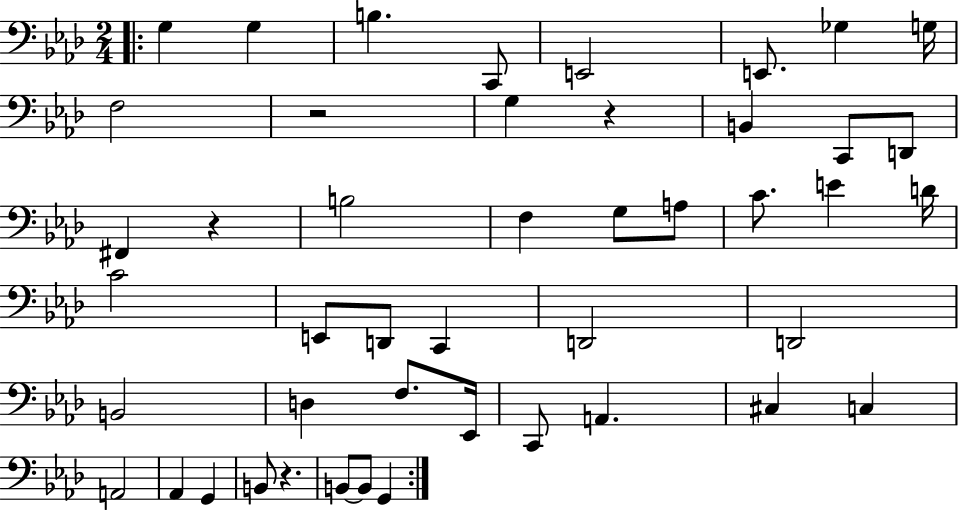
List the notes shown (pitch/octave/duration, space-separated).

G3/q G3/q B3/q. C2/e E2/h E2/e. Gb3/q G3/s F3/h R/h G3/q R/q B2/q C2/e D2/e F#2/q R/q B3/h F3/q G3/e A3/e C4/e. E4/q D4/s C4/h E2/e D2/e C2/q D2/h D2/h B2/h D3/q F3/e. Eb2/s C2/e A2/q. C#3/q C3/q A2/h Ab2/q G2/q B2/e R/q. B2/e B2/e G2/q